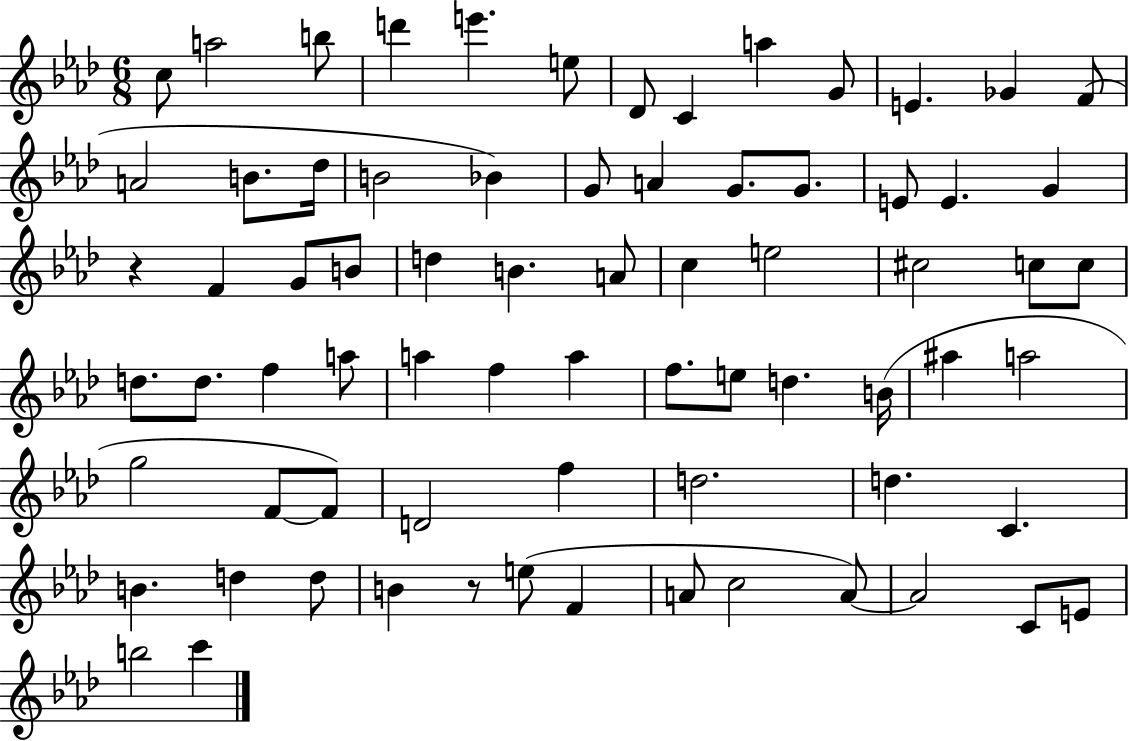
X:1
T:
M:6/8
L:1/8
K:Ab
c =a4 =b | =d'2 =e'3 =e | D C2 =a2 G | =E3 _G2 (F |
=A4 =B3/2 d/2 | =B4 _B2) | G =A2 G3/2 G3/2 | =E =E3 G2 |
z2 F2 G =B | =d2 =B3 =A | c2 =e4 | ^c4 =c =c |
=d3/2 =d3/2 f2 =a | =a2 f2 =a2 | f3/2 =e =d3 (=B/2 | ^a2 =a4 |
g4 F- F) | =D4 f2 | =d6 | =d3 C3 |
=B3 =d2 =d | =B2 z (=e F2 | =A c4 =A-) | =A4 C =E |
=b4 c'2 |]